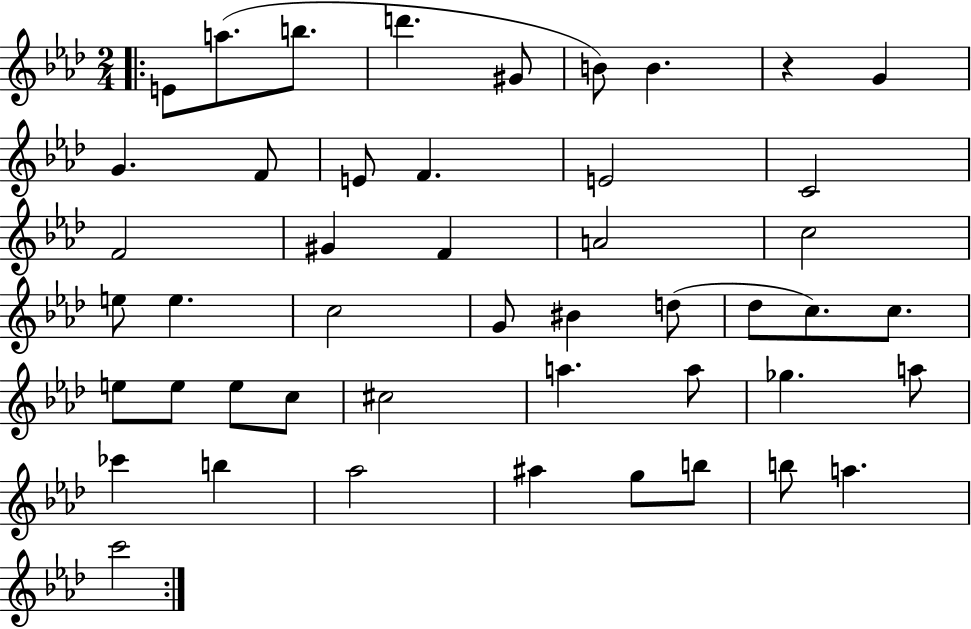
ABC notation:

X:1
T:
M:2/4
L:1/8
K:Ab
|: =E (=a3/2 =b3/2 | =d'3 ^G | =B) =B3 | z2 G2 |
G3 F | =E F3 | =E4 | C4 |
F4 | ^G2 F2 | =A4 | c4 |
=e =e3 | c4 | G ^B2 (=d | d c3/2) c3/2 |
=e =e =e c | ^c4 | =a3 =a | _g3 =a |
_c'2 =b2 | a4 | ^a2 g =b | =b =a3 |
c'4 :|